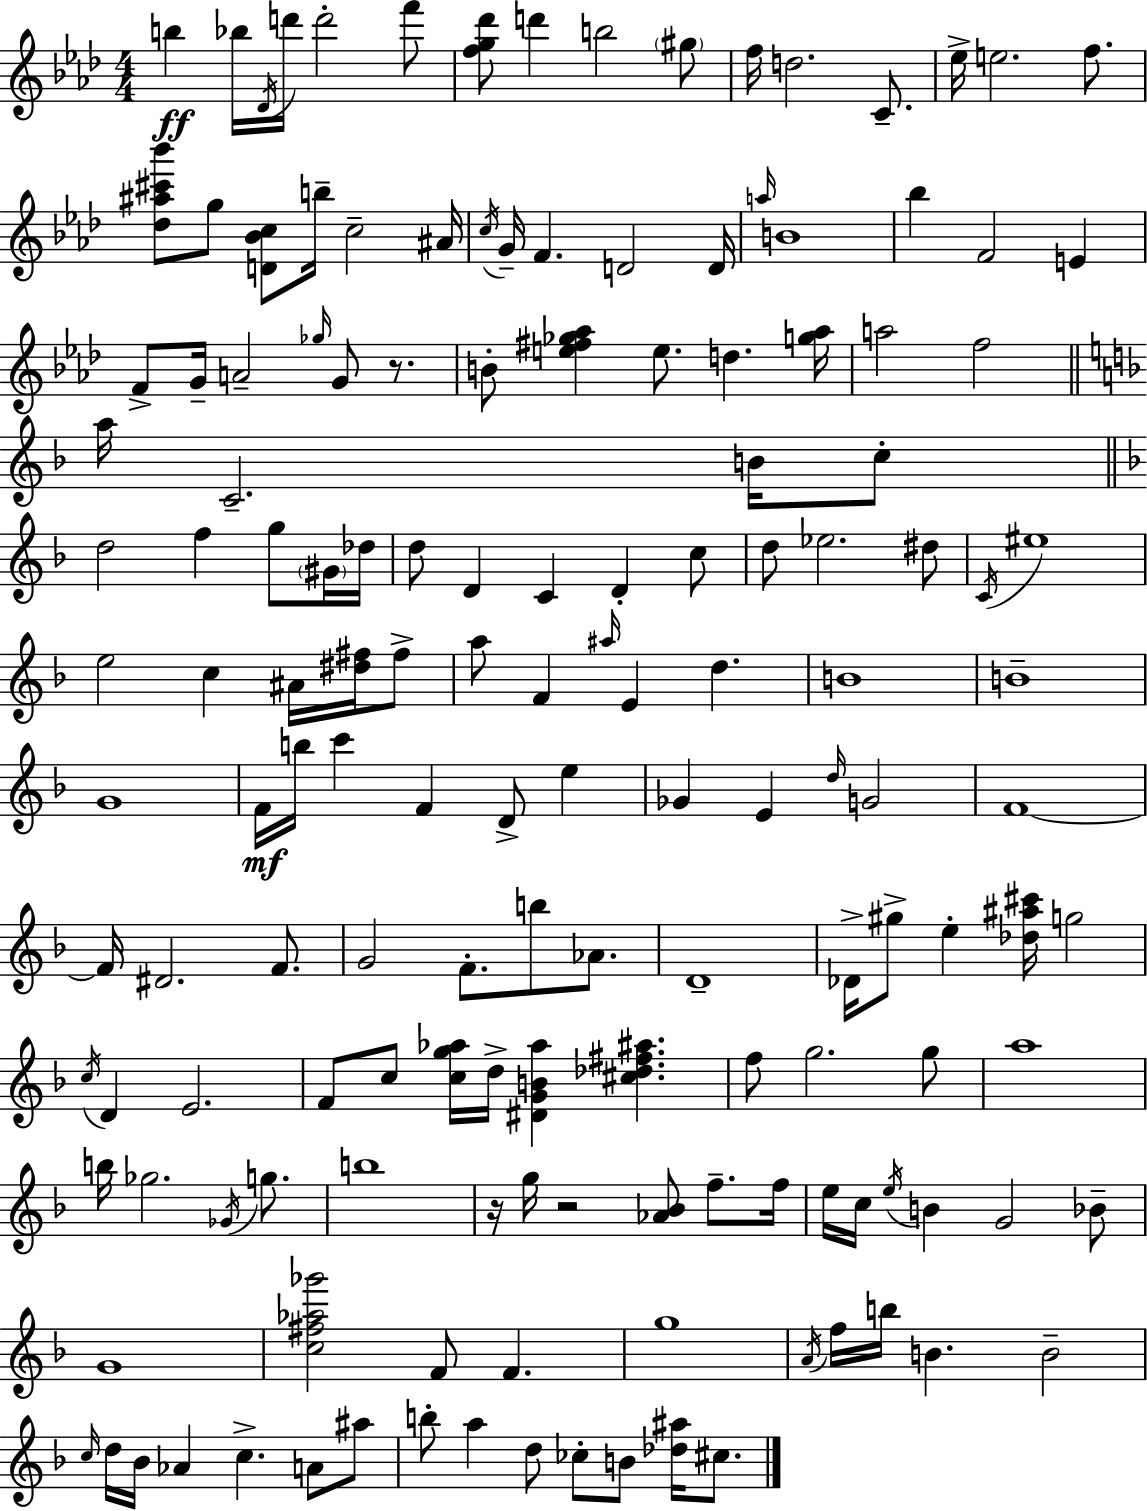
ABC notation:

X:1
T:
M:4/4
L:1/8
K:Fm
!ff!=b2 _b/2 {/D/2} =d'/2 .=d'4 f' | [fgd'] =d'2 =b4 ^g | f/2 =d6 !tenuto!C3/2 | !accent!e/2 =e6 f3/2 |
[d^a^c'b'] g [=DB=c] !tenuto!=b/2 !tenuto!=c4 ^A/2 | {/c/2} !tenuto!G/2 F3 =D4 =D/2 | {=a/2} =B8 | b2 F4 =E2 |
!accent!F !tenuto!G/2 !tenuto!=A4 {_g/2} =G z3/2 | .=B [=e^f_ga]2 =e3/2 =d3 [=ga]/2 | =a4 f4 ||
K:Dm
a/2 !tenuto!C6 =B/2 .c ||
K:Dm
d4 f2 g ^G/2 _d/2 | d D2 C2 .D2 c | d _e6 ^d | {/C/2} ^e8 |
e4 c2 ^A/2 [^d^f]/2 !accent!^f | a F2 {^a/2} E2 d3 | =B8 | !tenuto!=B8 |
G8 | !mf!F/2 =b/2 c'2 F2 !accent!D e2 | _G2 E2 {d/2} =G4 | F8- |
F/2 ^D6 F3/2 | G4 .F3/2 =b _A3/2 | !tenuto!D8 | !accent!_D/2 !accent!^g .e2 [_d^a^c']/2 =g4 |
{/c/2} D2 E6 | F c [cg_a]/2 !accent!d/2 [^DG=B_a]2 [^c_d^f^a]3 | f g6 g | a8 |
=b/2 _g6 {/_G/2} =g3/2 | =b8 | z/2 g/2 z4 [_AB] !tenuto!f3/2 f/2 | e/2 c/2 {/e/2} =B2 G4 !tenuto!_B |
G8 | [c^f_a_g']4 =F =F3 | g8 | {/A/2} f/2 =b/2 =B3 !tenuto!=B4 |
{c/2} d/2 B/2 _A2 !accent!c3 =A ^a | .=b a2 d ._c =B [_d^a]/2 ^c3/2 |]